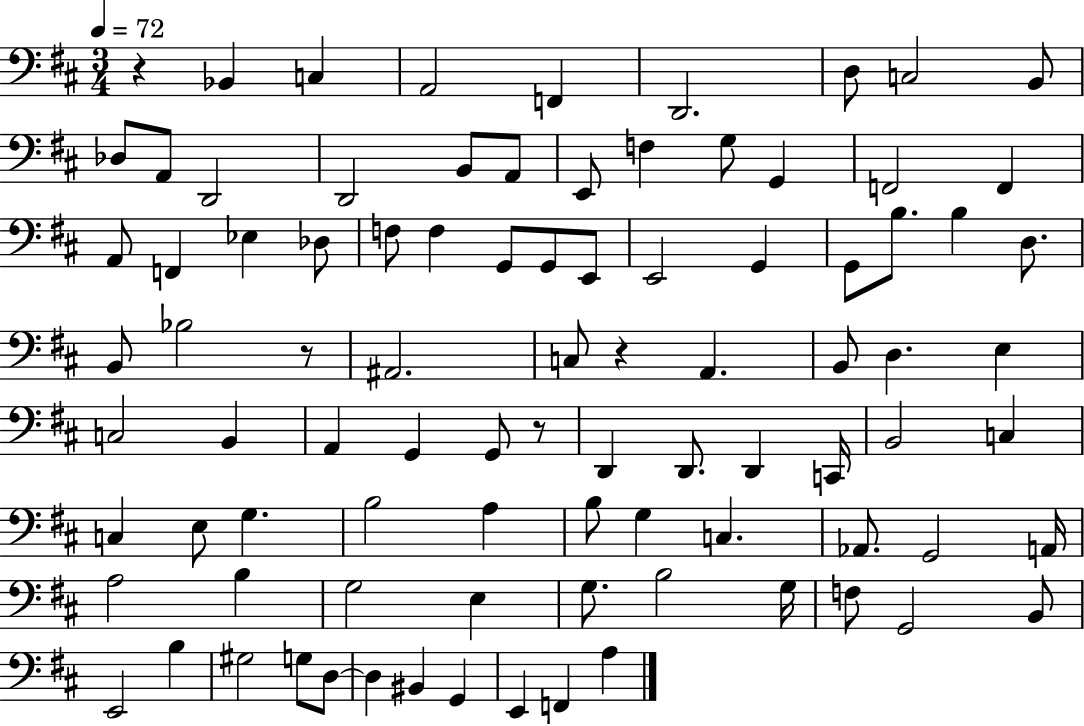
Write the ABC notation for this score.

X:1
T:
M:3/4
L:1/8
Q:1/4=72
K:D clef=bass
z2 _B,,2 =C,2 | A,,4 =F,,2 | D,,6 | D, =C,4 B,, |
_D, A,, =D,,4 | D,,4 B,, A,, | E,, =F,2 G, G,,2 | =F,,4 =F,,2 |
A,, =F,,2 _E,2 _D, | =F, =F,2 G,, G,, E,, | E,,4 G,,2 | G,, B,3/2 B,2 D,3/2 |
B,, _B,4 z | ^A,,6 | =C, z2 A,,3 | B,, D,3 E,2 |
=C,4 B,,2 | A,,2 G,,2 G,, z | D,,2 D,,3/2 D,,2 =C,,/2 | B,,4 =C,2 |
=C,2 E, G,3 | B,4 A,2 | B, G,2 =C,3 | _A,,3/2 G,,4 =A,,/2 |
A,4 B,2 | G,4 E,2 | G,3/2 B,4 G,/2 | =F, G,,4 B,, |
E,,4 B,2 | ^G,4 =G, D,- | D,2 ^B,,2 G,,2 | E,,2 =F,,2 A,2 |]